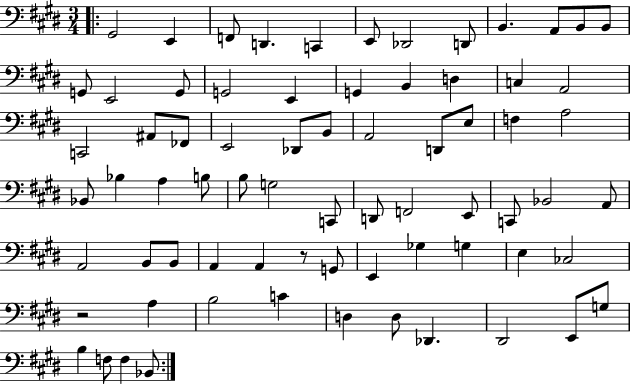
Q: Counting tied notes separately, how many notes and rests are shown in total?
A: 72